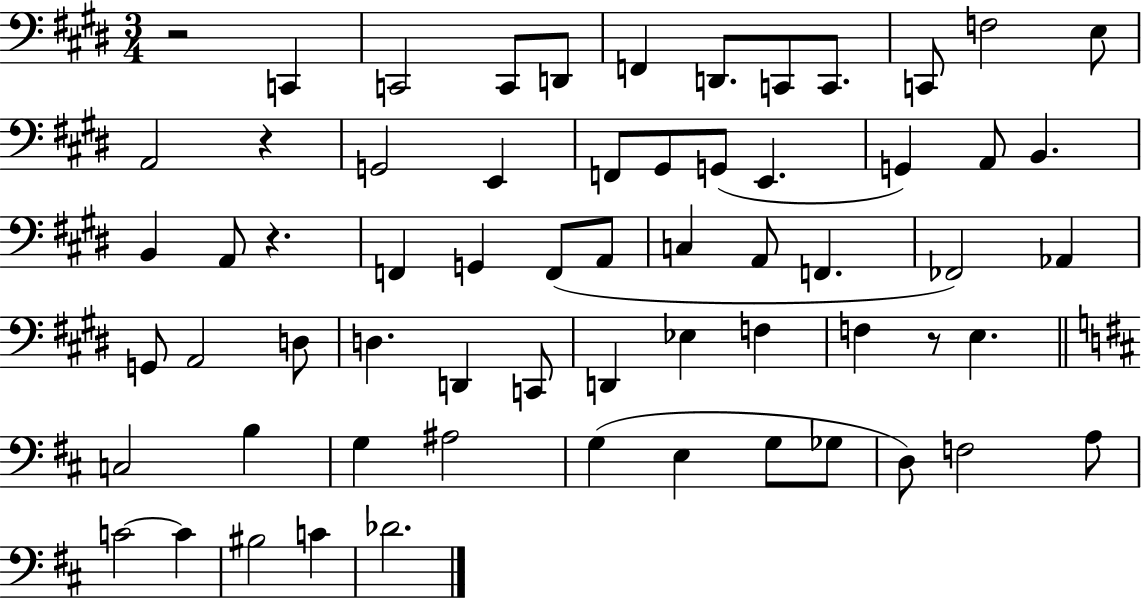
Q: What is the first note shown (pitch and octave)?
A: C2